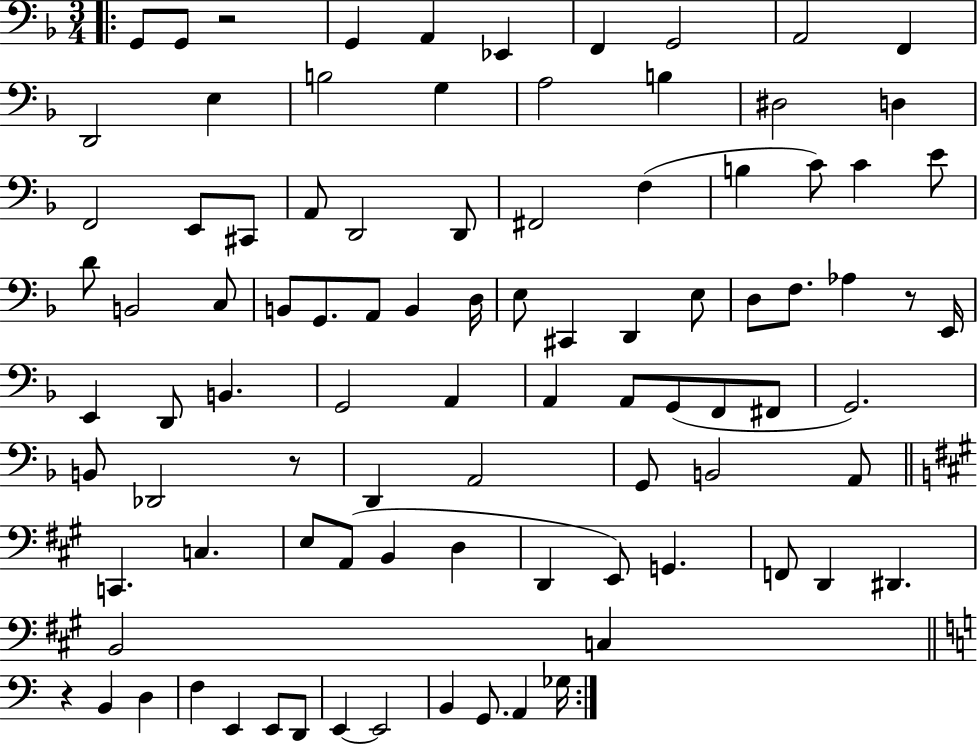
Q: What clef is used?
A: bass